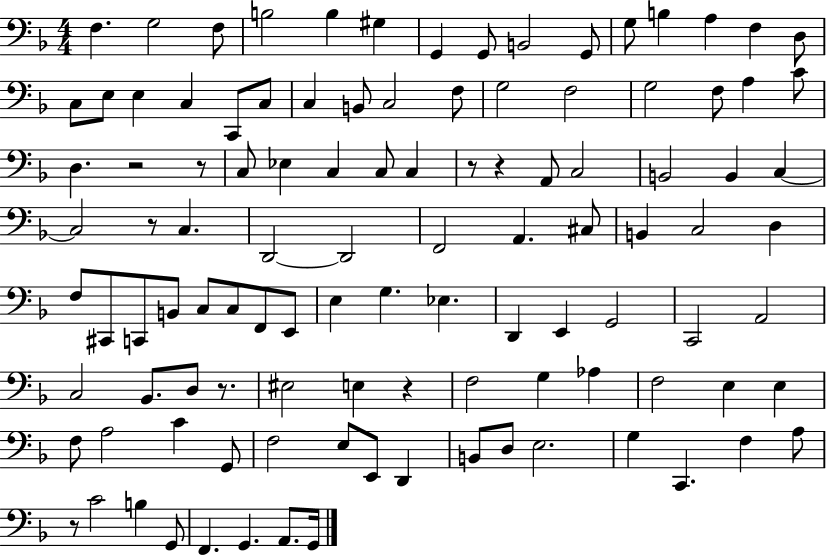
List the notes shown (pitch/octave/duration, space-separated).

F3/q. G3/h F3/e B3/h B3/q G#3/q G2/q G2/e B2/h G2/e G3/e B3/q A3/q F3/q D3/e C3/e E3/e E3/q C3/q C2/e C3/e C3/q B2/e C3/h F3/e G3/h F3/h G3/h F3/e A3/q C4/e D3/q. R/h R/e C3/e Eb3/q C3/q C3/e C3/q R/e R/q A2/e C3/h B2/h B2/q C3/q C3/h R/e C3/q. D2/h D2/h F2/h A2/q. C#3/e B2/q C3/h D3/q F3/e C#2/e C2/e B2/e C3/e C3/e F2/e E2/e E3/q G3/q. Eb3/q. D2/q E2/q G2/h C2/h A2/h C3/h Bb2/e. D3/e R/e. E#3/h E3/q R/q F3/h G3/q Ab3/q F3/h E3/q E3/q F3/e A3/h C4/q G2/e F3/h E3/e E2/e D2/q B2/e D3/e E3/h. G3/q C2/q. F3/q A3/e R/e C4/h B3/q G2/e F2/q. G2/q. A2/e. G2/s